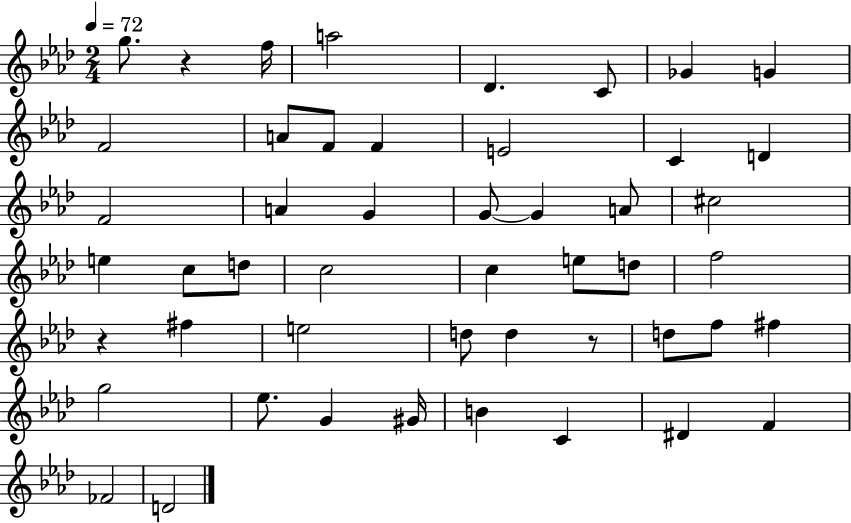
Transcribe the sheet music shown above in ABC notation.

X:1
T:
M:2/4
L:1/8
Q:1/4=72
K:Ab
g3/2 z2 f/2 | =a4 | D3 C | _G2 =G2 |
F4 | =A F F2 | =E4 | C2 =D2 |
F4 | =A2 G2 | G- G2 =A | ^c4 |
=e2 c =d | c4 | c2 =e =d | f4 |
z2 ^f2 | =e4 | =d =d2 z | =d f ^f2 |
g4 | e3/2 G2 ^G/2 | =B2 C2 | ^D2 F2 |
_F4 | =D4 |]